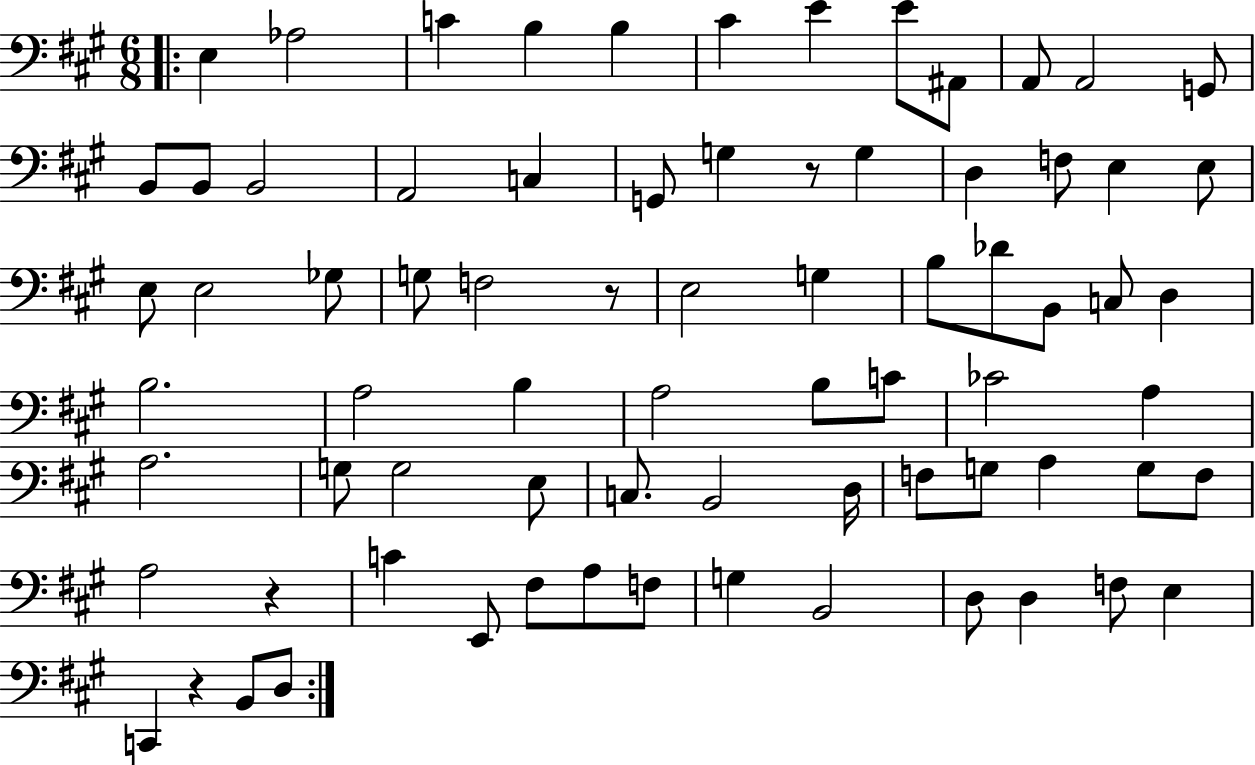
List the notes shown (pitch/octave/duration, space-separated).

E3/q Ab3/h C4/q B3/q B3/q C#4/q E4/q E4/e A#2/e A2/e A2/h G2/e B2/e B2/e B2/h A2/h C3/q G2/e G3/q R/e G3/q D3/q F3/e E3/q E3/e E3/e E3/h Gb3/e G3/e F3/h R/e E3/h G3/q B3/e Db4/e B2/e C3/e D3/q B3/h. A3/h B3/q A3/h B3/e C4/e Cb4/h A3/q A3/h. G3/e G3/h E3/e C3/e. B2/h D3/s F3/e G3/e A3/q G3/e F3/e A3/h R/q C4/q E2/e F#3/e A3/e F3/e G3/q B2/h D3/e D3/q F3/e E3/q C2/q R/q B2/e D3/e